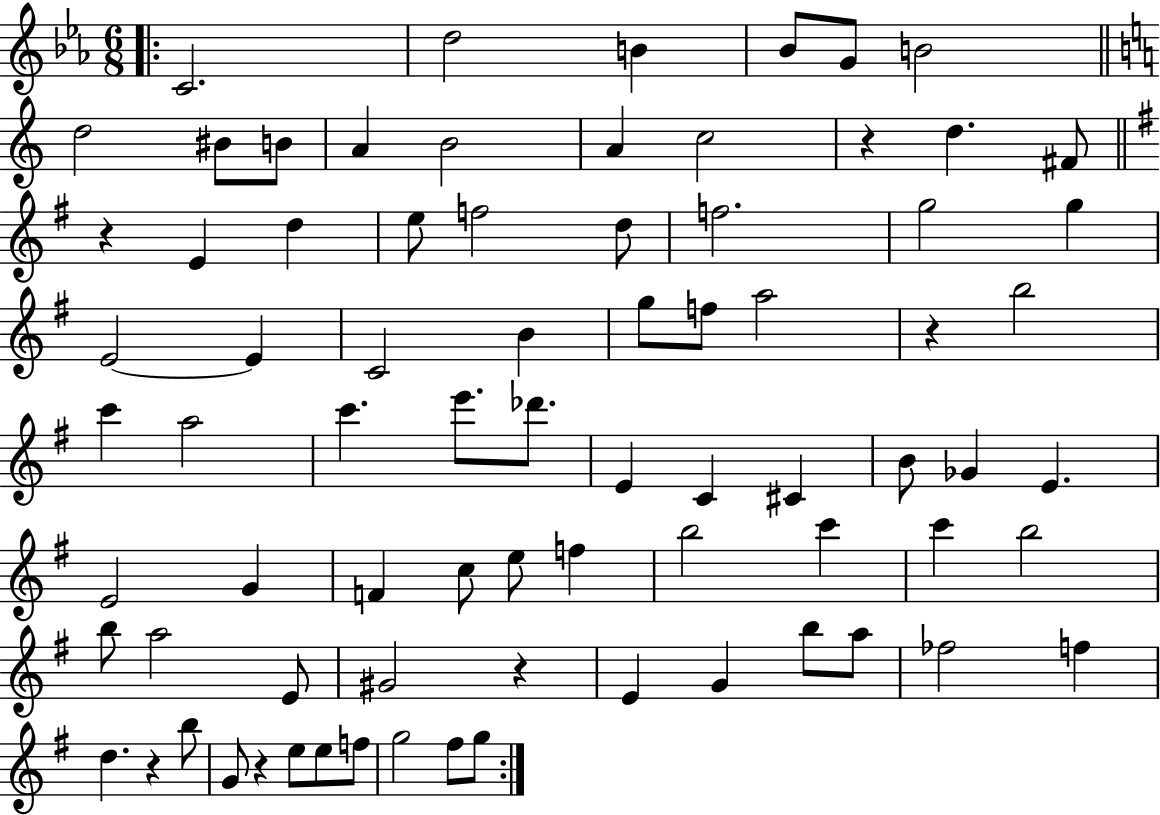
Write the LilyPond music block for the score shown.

{
  \clef treble
  \numericTimeSignature
  \time 6/8
  \key ees \major
  \repeat volta 2 { \bar ".|:" c'2. | d''2 b'4 | bes'8 g'8 b'2 | \bar "||" \break \key a \minor d''2 bis'8 b'8 | a'4 b'2 | a'4 c''2 | r4 d''4. fis'8 | \break \bar "||" \break \key e \minor r4 e'4 d''4 | e''8 f''2 d''8 | f''2. | g''2 g''4 | \break e'2~ e'4 | c'2 b'4 | g''8 f''8 a''2 | r4 b''2 | \break c'''4 a''2 | c'''4. e'''8. des'''8. | e'4 c'4 cis'4 | b'8 ges'4 e'4. | \break e'2 g'4 | f'4 c''8 e''8 f''4 | b''2 c'''4 | c'''4 b''2 | \break b''8 a''2 e'8 | gis'2 r4 | e'4 g'4 b''8 a''8 | fes''2 f''4 | \break d''4. r4 b''8 | g'8 r4 e''8 e''8 f''8 | g''2 fis''8 g''8 | }
}